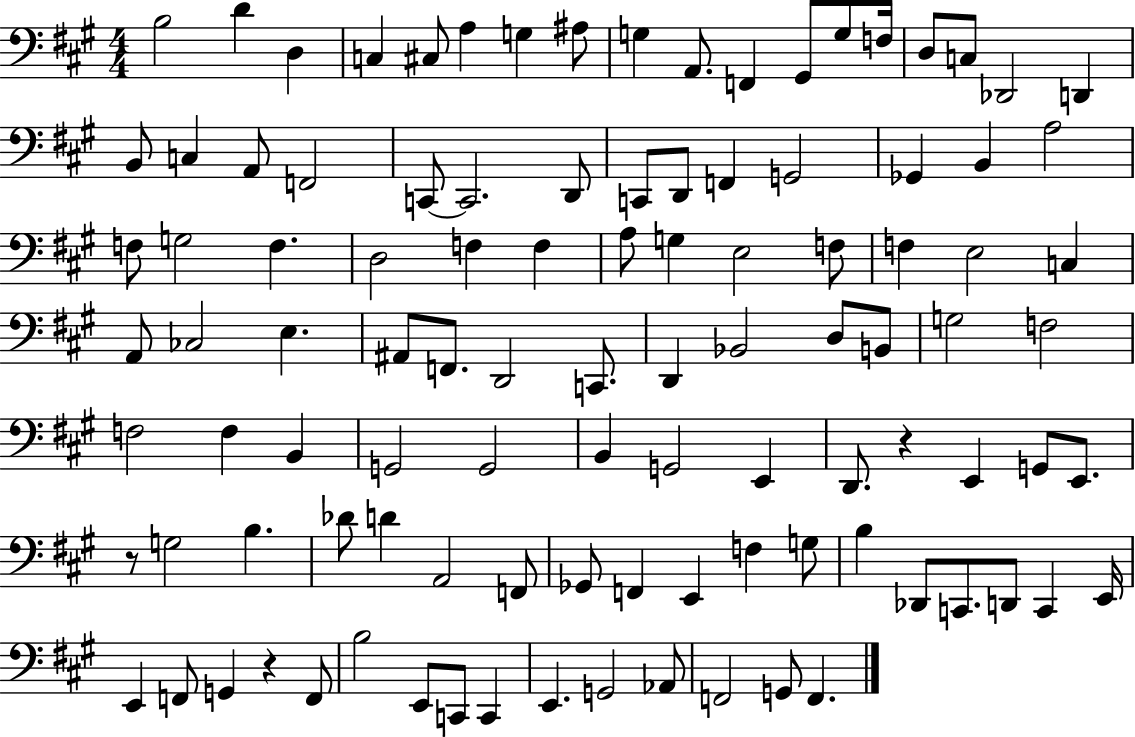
{
  \clef bass
  \numericTimeSignature
  \time 4/4
  \key a \major
  b2 d'4 d4 | c4 cis8 a4 g4 ais8 | g4 a,8. f,4 gis,8 g8 f16 | d8 c8 des,2 d,4 | \break b,8 c4 a,8 f,2 | c,8~ c,2. d,8 | c,8 d,8 f,4 g,2 | ges,4 b,4 a2 | \break f8 g2 f4. | d2 f4 f4 | a8 g4 e2 f8 | f4 e2 c4 | \break a,8 ces2 e4. | ais,8 f,8. d,2 c,8. | d,4 bes,2 d8 b,8 | g2 f2 | \break f2 f4 b,4 | g,2 g,2 | b,4 g,2 e,4 | d,8. r4 e,4 g,8 e,8. | \break r8 g2 b4. | des'8 d'4 a,2 f,8 | ges,8 f,4 e,4 f4 g8 | b4 des,8 c,8. d,8 c,4 e,16 | \break e,4 f,8 g,4 r4 f,8 | b2 e,8 c,8 c,4 | e,4. g,2 aes,8 | f,2 g,8 f,4. | \break \bar "|."
}